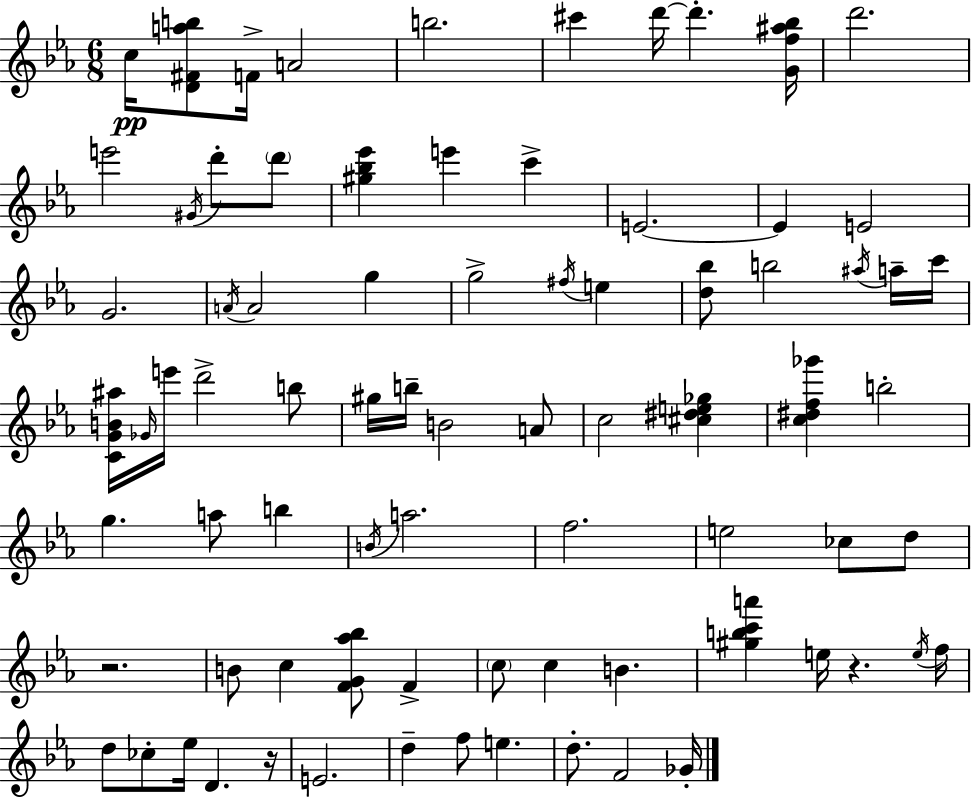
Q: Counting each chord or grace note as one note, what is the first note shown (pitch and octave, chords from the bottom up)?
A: C5